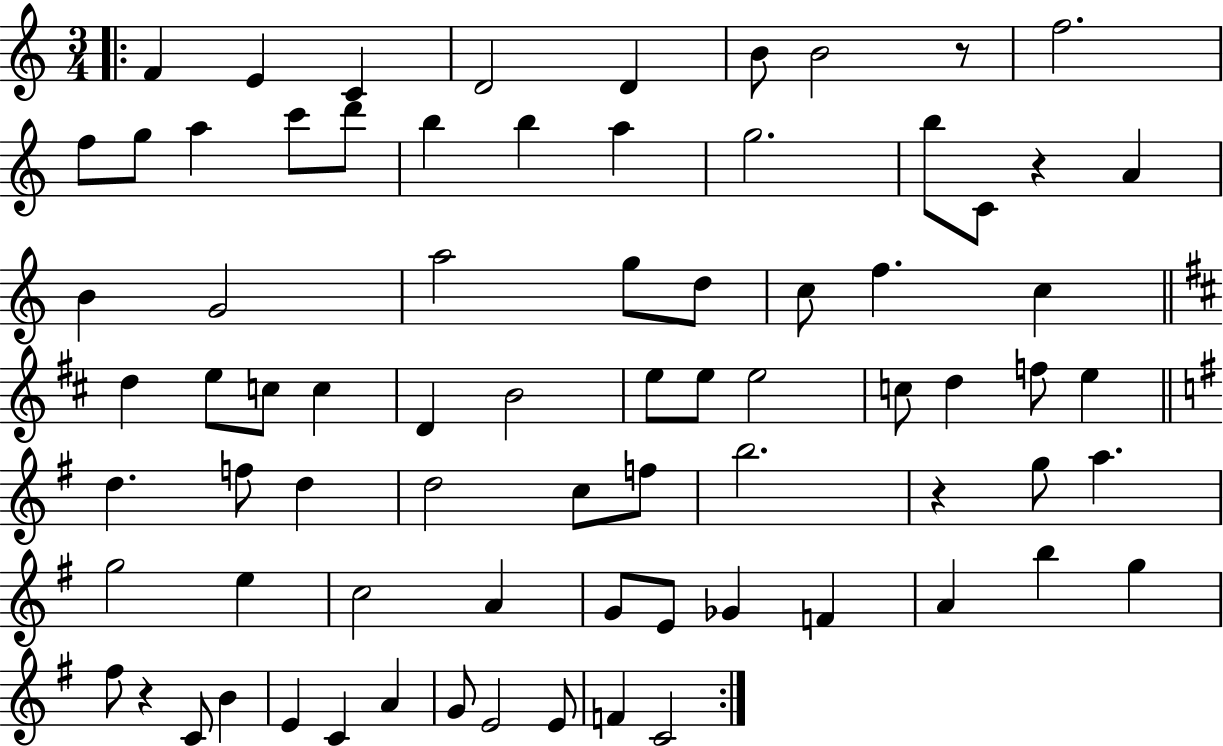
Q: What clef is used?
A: treble